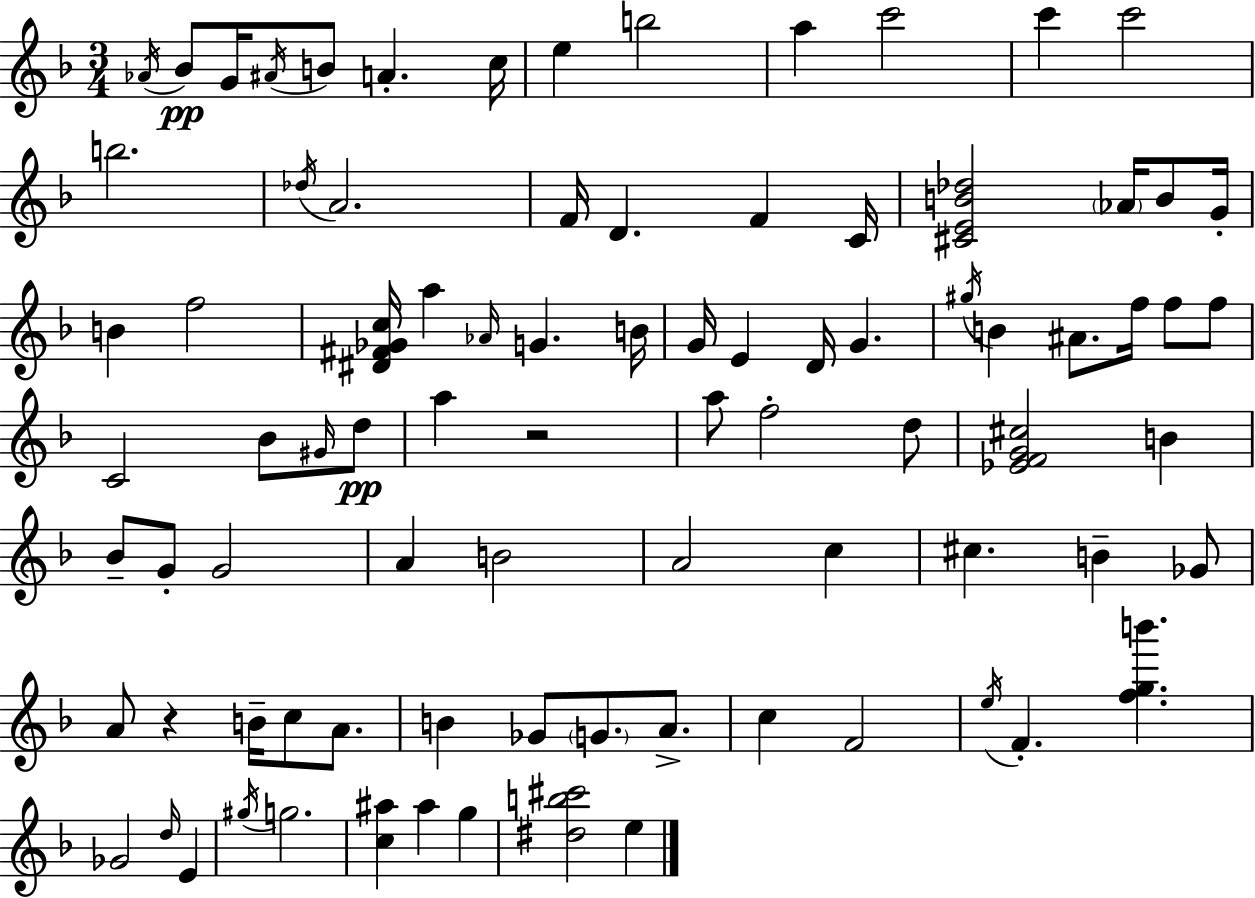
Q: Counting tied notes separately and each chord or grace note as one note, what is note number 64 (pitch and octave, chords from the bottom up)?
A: C5